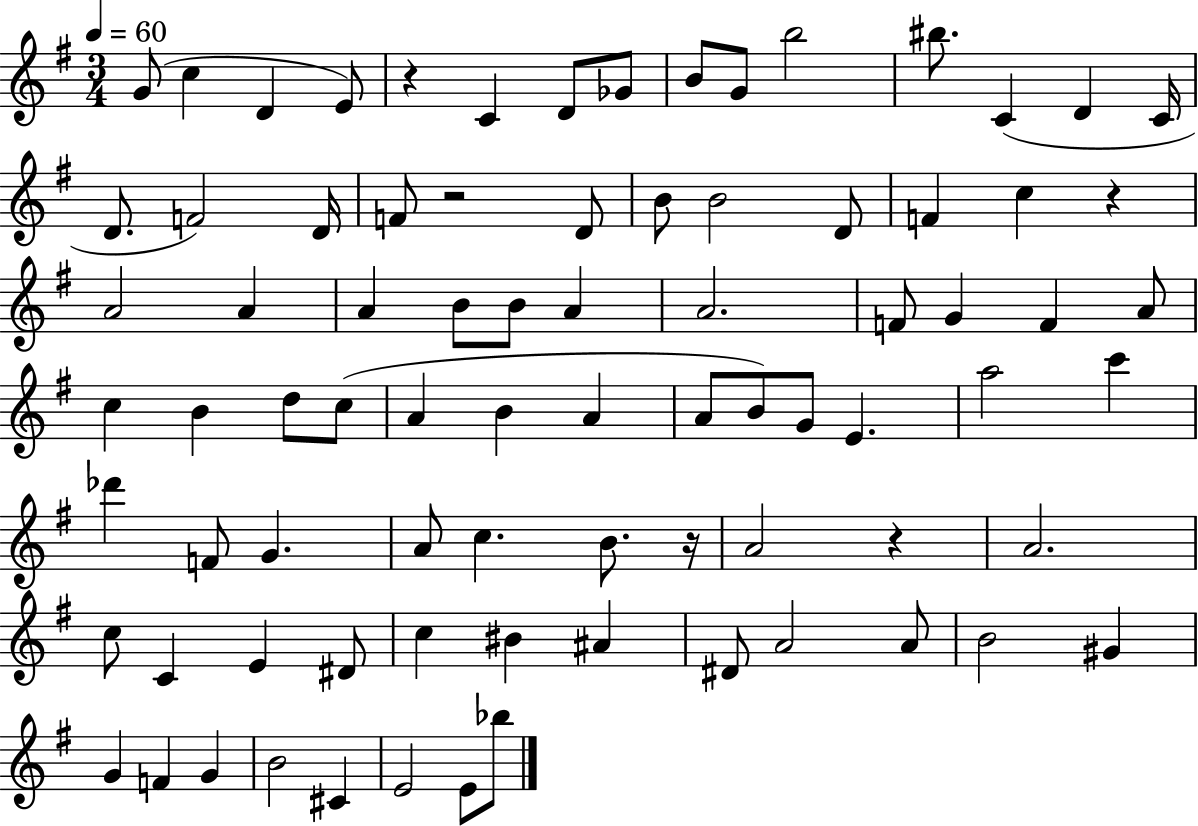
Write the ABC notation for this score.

X:1
T:
M:3/4
L:1/8
Q:1/4=60
K:G
(G c2 D2 E) | z2 C2 D _G | B G b4 | ^b3/2 (C2 D2 C/2 |
D3/2 =F4) D/2 | =F z4 D | B B4 D | =F2 c2 z2 |
A4 A2 | A2 B B A2 | A6 | =F G2 =F2 A |
c2 B2 d (c | A2 B2 A2 | A B) G E3 | a4 c'2 |
_d'2 =F G3 | A c3 B3/2 z/2 | A4 z2 | A6 |
c C2 E2 ^D | c2 ^B2 ^A2 | ^D A4 A | B4 ^G2 |
G2 =F2 G2 | B4 ^C2 | E4 E _b |]